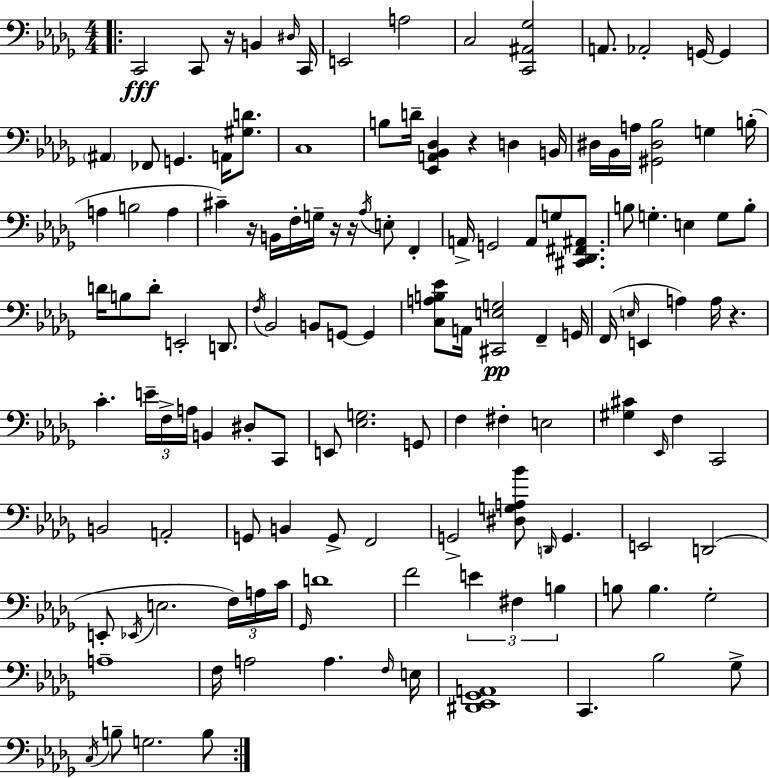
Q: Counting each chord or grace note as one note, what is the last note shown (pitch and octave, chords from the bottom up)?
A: B3